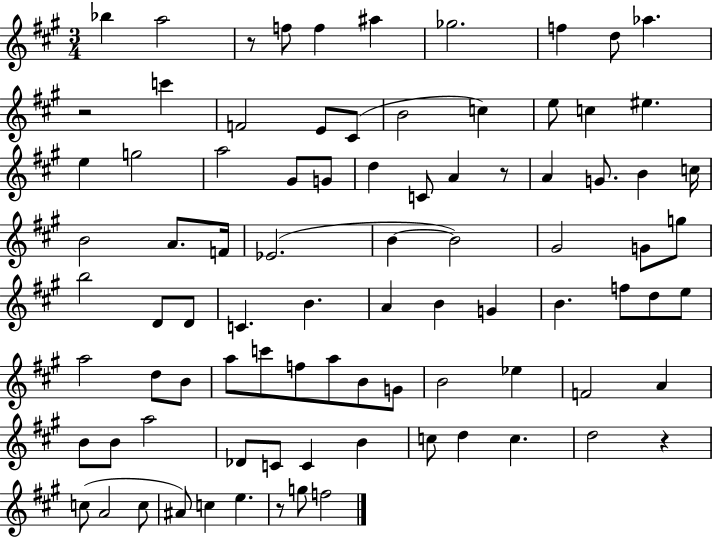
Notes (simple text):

Bb5/q A5/h R/e F5/e F5/q A#5/q Gb5/h. F5/q D5/e Ab5/q. R/h C6/q F4/h E4/e C#4/e B4/h C5/q E5/e C5/q E#5/q. E5/q G5/h A5/h G#4/e G4/e D5/q C4/e A4/q R/e A4/q G4/e. B4/q C5/s B4/h A4/e. F4/s Eb4/h. B4/q B4/h G#4/h G4/e G5/e B5/h D4/e D4/e C4/q. B4/q. A4/q B4/q G4/q B4/q. F5/e D5/e E5/e A5/h D5/e B4/e A5/e C6/e F5/e A5/e B4/e G4/e B4/h Eb5/q F4/h A4/q B4/e B4/e A5/h Db4/e C4/e C4/q B4/q C5/e D5/q C5/q. D5/h R/q C5/e A4/h C5/e A#4/e C5/q E5/q. R/e G5/e F5/h